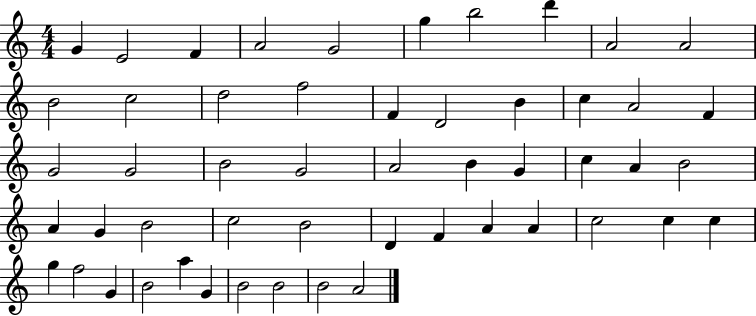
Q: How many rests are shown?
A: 0